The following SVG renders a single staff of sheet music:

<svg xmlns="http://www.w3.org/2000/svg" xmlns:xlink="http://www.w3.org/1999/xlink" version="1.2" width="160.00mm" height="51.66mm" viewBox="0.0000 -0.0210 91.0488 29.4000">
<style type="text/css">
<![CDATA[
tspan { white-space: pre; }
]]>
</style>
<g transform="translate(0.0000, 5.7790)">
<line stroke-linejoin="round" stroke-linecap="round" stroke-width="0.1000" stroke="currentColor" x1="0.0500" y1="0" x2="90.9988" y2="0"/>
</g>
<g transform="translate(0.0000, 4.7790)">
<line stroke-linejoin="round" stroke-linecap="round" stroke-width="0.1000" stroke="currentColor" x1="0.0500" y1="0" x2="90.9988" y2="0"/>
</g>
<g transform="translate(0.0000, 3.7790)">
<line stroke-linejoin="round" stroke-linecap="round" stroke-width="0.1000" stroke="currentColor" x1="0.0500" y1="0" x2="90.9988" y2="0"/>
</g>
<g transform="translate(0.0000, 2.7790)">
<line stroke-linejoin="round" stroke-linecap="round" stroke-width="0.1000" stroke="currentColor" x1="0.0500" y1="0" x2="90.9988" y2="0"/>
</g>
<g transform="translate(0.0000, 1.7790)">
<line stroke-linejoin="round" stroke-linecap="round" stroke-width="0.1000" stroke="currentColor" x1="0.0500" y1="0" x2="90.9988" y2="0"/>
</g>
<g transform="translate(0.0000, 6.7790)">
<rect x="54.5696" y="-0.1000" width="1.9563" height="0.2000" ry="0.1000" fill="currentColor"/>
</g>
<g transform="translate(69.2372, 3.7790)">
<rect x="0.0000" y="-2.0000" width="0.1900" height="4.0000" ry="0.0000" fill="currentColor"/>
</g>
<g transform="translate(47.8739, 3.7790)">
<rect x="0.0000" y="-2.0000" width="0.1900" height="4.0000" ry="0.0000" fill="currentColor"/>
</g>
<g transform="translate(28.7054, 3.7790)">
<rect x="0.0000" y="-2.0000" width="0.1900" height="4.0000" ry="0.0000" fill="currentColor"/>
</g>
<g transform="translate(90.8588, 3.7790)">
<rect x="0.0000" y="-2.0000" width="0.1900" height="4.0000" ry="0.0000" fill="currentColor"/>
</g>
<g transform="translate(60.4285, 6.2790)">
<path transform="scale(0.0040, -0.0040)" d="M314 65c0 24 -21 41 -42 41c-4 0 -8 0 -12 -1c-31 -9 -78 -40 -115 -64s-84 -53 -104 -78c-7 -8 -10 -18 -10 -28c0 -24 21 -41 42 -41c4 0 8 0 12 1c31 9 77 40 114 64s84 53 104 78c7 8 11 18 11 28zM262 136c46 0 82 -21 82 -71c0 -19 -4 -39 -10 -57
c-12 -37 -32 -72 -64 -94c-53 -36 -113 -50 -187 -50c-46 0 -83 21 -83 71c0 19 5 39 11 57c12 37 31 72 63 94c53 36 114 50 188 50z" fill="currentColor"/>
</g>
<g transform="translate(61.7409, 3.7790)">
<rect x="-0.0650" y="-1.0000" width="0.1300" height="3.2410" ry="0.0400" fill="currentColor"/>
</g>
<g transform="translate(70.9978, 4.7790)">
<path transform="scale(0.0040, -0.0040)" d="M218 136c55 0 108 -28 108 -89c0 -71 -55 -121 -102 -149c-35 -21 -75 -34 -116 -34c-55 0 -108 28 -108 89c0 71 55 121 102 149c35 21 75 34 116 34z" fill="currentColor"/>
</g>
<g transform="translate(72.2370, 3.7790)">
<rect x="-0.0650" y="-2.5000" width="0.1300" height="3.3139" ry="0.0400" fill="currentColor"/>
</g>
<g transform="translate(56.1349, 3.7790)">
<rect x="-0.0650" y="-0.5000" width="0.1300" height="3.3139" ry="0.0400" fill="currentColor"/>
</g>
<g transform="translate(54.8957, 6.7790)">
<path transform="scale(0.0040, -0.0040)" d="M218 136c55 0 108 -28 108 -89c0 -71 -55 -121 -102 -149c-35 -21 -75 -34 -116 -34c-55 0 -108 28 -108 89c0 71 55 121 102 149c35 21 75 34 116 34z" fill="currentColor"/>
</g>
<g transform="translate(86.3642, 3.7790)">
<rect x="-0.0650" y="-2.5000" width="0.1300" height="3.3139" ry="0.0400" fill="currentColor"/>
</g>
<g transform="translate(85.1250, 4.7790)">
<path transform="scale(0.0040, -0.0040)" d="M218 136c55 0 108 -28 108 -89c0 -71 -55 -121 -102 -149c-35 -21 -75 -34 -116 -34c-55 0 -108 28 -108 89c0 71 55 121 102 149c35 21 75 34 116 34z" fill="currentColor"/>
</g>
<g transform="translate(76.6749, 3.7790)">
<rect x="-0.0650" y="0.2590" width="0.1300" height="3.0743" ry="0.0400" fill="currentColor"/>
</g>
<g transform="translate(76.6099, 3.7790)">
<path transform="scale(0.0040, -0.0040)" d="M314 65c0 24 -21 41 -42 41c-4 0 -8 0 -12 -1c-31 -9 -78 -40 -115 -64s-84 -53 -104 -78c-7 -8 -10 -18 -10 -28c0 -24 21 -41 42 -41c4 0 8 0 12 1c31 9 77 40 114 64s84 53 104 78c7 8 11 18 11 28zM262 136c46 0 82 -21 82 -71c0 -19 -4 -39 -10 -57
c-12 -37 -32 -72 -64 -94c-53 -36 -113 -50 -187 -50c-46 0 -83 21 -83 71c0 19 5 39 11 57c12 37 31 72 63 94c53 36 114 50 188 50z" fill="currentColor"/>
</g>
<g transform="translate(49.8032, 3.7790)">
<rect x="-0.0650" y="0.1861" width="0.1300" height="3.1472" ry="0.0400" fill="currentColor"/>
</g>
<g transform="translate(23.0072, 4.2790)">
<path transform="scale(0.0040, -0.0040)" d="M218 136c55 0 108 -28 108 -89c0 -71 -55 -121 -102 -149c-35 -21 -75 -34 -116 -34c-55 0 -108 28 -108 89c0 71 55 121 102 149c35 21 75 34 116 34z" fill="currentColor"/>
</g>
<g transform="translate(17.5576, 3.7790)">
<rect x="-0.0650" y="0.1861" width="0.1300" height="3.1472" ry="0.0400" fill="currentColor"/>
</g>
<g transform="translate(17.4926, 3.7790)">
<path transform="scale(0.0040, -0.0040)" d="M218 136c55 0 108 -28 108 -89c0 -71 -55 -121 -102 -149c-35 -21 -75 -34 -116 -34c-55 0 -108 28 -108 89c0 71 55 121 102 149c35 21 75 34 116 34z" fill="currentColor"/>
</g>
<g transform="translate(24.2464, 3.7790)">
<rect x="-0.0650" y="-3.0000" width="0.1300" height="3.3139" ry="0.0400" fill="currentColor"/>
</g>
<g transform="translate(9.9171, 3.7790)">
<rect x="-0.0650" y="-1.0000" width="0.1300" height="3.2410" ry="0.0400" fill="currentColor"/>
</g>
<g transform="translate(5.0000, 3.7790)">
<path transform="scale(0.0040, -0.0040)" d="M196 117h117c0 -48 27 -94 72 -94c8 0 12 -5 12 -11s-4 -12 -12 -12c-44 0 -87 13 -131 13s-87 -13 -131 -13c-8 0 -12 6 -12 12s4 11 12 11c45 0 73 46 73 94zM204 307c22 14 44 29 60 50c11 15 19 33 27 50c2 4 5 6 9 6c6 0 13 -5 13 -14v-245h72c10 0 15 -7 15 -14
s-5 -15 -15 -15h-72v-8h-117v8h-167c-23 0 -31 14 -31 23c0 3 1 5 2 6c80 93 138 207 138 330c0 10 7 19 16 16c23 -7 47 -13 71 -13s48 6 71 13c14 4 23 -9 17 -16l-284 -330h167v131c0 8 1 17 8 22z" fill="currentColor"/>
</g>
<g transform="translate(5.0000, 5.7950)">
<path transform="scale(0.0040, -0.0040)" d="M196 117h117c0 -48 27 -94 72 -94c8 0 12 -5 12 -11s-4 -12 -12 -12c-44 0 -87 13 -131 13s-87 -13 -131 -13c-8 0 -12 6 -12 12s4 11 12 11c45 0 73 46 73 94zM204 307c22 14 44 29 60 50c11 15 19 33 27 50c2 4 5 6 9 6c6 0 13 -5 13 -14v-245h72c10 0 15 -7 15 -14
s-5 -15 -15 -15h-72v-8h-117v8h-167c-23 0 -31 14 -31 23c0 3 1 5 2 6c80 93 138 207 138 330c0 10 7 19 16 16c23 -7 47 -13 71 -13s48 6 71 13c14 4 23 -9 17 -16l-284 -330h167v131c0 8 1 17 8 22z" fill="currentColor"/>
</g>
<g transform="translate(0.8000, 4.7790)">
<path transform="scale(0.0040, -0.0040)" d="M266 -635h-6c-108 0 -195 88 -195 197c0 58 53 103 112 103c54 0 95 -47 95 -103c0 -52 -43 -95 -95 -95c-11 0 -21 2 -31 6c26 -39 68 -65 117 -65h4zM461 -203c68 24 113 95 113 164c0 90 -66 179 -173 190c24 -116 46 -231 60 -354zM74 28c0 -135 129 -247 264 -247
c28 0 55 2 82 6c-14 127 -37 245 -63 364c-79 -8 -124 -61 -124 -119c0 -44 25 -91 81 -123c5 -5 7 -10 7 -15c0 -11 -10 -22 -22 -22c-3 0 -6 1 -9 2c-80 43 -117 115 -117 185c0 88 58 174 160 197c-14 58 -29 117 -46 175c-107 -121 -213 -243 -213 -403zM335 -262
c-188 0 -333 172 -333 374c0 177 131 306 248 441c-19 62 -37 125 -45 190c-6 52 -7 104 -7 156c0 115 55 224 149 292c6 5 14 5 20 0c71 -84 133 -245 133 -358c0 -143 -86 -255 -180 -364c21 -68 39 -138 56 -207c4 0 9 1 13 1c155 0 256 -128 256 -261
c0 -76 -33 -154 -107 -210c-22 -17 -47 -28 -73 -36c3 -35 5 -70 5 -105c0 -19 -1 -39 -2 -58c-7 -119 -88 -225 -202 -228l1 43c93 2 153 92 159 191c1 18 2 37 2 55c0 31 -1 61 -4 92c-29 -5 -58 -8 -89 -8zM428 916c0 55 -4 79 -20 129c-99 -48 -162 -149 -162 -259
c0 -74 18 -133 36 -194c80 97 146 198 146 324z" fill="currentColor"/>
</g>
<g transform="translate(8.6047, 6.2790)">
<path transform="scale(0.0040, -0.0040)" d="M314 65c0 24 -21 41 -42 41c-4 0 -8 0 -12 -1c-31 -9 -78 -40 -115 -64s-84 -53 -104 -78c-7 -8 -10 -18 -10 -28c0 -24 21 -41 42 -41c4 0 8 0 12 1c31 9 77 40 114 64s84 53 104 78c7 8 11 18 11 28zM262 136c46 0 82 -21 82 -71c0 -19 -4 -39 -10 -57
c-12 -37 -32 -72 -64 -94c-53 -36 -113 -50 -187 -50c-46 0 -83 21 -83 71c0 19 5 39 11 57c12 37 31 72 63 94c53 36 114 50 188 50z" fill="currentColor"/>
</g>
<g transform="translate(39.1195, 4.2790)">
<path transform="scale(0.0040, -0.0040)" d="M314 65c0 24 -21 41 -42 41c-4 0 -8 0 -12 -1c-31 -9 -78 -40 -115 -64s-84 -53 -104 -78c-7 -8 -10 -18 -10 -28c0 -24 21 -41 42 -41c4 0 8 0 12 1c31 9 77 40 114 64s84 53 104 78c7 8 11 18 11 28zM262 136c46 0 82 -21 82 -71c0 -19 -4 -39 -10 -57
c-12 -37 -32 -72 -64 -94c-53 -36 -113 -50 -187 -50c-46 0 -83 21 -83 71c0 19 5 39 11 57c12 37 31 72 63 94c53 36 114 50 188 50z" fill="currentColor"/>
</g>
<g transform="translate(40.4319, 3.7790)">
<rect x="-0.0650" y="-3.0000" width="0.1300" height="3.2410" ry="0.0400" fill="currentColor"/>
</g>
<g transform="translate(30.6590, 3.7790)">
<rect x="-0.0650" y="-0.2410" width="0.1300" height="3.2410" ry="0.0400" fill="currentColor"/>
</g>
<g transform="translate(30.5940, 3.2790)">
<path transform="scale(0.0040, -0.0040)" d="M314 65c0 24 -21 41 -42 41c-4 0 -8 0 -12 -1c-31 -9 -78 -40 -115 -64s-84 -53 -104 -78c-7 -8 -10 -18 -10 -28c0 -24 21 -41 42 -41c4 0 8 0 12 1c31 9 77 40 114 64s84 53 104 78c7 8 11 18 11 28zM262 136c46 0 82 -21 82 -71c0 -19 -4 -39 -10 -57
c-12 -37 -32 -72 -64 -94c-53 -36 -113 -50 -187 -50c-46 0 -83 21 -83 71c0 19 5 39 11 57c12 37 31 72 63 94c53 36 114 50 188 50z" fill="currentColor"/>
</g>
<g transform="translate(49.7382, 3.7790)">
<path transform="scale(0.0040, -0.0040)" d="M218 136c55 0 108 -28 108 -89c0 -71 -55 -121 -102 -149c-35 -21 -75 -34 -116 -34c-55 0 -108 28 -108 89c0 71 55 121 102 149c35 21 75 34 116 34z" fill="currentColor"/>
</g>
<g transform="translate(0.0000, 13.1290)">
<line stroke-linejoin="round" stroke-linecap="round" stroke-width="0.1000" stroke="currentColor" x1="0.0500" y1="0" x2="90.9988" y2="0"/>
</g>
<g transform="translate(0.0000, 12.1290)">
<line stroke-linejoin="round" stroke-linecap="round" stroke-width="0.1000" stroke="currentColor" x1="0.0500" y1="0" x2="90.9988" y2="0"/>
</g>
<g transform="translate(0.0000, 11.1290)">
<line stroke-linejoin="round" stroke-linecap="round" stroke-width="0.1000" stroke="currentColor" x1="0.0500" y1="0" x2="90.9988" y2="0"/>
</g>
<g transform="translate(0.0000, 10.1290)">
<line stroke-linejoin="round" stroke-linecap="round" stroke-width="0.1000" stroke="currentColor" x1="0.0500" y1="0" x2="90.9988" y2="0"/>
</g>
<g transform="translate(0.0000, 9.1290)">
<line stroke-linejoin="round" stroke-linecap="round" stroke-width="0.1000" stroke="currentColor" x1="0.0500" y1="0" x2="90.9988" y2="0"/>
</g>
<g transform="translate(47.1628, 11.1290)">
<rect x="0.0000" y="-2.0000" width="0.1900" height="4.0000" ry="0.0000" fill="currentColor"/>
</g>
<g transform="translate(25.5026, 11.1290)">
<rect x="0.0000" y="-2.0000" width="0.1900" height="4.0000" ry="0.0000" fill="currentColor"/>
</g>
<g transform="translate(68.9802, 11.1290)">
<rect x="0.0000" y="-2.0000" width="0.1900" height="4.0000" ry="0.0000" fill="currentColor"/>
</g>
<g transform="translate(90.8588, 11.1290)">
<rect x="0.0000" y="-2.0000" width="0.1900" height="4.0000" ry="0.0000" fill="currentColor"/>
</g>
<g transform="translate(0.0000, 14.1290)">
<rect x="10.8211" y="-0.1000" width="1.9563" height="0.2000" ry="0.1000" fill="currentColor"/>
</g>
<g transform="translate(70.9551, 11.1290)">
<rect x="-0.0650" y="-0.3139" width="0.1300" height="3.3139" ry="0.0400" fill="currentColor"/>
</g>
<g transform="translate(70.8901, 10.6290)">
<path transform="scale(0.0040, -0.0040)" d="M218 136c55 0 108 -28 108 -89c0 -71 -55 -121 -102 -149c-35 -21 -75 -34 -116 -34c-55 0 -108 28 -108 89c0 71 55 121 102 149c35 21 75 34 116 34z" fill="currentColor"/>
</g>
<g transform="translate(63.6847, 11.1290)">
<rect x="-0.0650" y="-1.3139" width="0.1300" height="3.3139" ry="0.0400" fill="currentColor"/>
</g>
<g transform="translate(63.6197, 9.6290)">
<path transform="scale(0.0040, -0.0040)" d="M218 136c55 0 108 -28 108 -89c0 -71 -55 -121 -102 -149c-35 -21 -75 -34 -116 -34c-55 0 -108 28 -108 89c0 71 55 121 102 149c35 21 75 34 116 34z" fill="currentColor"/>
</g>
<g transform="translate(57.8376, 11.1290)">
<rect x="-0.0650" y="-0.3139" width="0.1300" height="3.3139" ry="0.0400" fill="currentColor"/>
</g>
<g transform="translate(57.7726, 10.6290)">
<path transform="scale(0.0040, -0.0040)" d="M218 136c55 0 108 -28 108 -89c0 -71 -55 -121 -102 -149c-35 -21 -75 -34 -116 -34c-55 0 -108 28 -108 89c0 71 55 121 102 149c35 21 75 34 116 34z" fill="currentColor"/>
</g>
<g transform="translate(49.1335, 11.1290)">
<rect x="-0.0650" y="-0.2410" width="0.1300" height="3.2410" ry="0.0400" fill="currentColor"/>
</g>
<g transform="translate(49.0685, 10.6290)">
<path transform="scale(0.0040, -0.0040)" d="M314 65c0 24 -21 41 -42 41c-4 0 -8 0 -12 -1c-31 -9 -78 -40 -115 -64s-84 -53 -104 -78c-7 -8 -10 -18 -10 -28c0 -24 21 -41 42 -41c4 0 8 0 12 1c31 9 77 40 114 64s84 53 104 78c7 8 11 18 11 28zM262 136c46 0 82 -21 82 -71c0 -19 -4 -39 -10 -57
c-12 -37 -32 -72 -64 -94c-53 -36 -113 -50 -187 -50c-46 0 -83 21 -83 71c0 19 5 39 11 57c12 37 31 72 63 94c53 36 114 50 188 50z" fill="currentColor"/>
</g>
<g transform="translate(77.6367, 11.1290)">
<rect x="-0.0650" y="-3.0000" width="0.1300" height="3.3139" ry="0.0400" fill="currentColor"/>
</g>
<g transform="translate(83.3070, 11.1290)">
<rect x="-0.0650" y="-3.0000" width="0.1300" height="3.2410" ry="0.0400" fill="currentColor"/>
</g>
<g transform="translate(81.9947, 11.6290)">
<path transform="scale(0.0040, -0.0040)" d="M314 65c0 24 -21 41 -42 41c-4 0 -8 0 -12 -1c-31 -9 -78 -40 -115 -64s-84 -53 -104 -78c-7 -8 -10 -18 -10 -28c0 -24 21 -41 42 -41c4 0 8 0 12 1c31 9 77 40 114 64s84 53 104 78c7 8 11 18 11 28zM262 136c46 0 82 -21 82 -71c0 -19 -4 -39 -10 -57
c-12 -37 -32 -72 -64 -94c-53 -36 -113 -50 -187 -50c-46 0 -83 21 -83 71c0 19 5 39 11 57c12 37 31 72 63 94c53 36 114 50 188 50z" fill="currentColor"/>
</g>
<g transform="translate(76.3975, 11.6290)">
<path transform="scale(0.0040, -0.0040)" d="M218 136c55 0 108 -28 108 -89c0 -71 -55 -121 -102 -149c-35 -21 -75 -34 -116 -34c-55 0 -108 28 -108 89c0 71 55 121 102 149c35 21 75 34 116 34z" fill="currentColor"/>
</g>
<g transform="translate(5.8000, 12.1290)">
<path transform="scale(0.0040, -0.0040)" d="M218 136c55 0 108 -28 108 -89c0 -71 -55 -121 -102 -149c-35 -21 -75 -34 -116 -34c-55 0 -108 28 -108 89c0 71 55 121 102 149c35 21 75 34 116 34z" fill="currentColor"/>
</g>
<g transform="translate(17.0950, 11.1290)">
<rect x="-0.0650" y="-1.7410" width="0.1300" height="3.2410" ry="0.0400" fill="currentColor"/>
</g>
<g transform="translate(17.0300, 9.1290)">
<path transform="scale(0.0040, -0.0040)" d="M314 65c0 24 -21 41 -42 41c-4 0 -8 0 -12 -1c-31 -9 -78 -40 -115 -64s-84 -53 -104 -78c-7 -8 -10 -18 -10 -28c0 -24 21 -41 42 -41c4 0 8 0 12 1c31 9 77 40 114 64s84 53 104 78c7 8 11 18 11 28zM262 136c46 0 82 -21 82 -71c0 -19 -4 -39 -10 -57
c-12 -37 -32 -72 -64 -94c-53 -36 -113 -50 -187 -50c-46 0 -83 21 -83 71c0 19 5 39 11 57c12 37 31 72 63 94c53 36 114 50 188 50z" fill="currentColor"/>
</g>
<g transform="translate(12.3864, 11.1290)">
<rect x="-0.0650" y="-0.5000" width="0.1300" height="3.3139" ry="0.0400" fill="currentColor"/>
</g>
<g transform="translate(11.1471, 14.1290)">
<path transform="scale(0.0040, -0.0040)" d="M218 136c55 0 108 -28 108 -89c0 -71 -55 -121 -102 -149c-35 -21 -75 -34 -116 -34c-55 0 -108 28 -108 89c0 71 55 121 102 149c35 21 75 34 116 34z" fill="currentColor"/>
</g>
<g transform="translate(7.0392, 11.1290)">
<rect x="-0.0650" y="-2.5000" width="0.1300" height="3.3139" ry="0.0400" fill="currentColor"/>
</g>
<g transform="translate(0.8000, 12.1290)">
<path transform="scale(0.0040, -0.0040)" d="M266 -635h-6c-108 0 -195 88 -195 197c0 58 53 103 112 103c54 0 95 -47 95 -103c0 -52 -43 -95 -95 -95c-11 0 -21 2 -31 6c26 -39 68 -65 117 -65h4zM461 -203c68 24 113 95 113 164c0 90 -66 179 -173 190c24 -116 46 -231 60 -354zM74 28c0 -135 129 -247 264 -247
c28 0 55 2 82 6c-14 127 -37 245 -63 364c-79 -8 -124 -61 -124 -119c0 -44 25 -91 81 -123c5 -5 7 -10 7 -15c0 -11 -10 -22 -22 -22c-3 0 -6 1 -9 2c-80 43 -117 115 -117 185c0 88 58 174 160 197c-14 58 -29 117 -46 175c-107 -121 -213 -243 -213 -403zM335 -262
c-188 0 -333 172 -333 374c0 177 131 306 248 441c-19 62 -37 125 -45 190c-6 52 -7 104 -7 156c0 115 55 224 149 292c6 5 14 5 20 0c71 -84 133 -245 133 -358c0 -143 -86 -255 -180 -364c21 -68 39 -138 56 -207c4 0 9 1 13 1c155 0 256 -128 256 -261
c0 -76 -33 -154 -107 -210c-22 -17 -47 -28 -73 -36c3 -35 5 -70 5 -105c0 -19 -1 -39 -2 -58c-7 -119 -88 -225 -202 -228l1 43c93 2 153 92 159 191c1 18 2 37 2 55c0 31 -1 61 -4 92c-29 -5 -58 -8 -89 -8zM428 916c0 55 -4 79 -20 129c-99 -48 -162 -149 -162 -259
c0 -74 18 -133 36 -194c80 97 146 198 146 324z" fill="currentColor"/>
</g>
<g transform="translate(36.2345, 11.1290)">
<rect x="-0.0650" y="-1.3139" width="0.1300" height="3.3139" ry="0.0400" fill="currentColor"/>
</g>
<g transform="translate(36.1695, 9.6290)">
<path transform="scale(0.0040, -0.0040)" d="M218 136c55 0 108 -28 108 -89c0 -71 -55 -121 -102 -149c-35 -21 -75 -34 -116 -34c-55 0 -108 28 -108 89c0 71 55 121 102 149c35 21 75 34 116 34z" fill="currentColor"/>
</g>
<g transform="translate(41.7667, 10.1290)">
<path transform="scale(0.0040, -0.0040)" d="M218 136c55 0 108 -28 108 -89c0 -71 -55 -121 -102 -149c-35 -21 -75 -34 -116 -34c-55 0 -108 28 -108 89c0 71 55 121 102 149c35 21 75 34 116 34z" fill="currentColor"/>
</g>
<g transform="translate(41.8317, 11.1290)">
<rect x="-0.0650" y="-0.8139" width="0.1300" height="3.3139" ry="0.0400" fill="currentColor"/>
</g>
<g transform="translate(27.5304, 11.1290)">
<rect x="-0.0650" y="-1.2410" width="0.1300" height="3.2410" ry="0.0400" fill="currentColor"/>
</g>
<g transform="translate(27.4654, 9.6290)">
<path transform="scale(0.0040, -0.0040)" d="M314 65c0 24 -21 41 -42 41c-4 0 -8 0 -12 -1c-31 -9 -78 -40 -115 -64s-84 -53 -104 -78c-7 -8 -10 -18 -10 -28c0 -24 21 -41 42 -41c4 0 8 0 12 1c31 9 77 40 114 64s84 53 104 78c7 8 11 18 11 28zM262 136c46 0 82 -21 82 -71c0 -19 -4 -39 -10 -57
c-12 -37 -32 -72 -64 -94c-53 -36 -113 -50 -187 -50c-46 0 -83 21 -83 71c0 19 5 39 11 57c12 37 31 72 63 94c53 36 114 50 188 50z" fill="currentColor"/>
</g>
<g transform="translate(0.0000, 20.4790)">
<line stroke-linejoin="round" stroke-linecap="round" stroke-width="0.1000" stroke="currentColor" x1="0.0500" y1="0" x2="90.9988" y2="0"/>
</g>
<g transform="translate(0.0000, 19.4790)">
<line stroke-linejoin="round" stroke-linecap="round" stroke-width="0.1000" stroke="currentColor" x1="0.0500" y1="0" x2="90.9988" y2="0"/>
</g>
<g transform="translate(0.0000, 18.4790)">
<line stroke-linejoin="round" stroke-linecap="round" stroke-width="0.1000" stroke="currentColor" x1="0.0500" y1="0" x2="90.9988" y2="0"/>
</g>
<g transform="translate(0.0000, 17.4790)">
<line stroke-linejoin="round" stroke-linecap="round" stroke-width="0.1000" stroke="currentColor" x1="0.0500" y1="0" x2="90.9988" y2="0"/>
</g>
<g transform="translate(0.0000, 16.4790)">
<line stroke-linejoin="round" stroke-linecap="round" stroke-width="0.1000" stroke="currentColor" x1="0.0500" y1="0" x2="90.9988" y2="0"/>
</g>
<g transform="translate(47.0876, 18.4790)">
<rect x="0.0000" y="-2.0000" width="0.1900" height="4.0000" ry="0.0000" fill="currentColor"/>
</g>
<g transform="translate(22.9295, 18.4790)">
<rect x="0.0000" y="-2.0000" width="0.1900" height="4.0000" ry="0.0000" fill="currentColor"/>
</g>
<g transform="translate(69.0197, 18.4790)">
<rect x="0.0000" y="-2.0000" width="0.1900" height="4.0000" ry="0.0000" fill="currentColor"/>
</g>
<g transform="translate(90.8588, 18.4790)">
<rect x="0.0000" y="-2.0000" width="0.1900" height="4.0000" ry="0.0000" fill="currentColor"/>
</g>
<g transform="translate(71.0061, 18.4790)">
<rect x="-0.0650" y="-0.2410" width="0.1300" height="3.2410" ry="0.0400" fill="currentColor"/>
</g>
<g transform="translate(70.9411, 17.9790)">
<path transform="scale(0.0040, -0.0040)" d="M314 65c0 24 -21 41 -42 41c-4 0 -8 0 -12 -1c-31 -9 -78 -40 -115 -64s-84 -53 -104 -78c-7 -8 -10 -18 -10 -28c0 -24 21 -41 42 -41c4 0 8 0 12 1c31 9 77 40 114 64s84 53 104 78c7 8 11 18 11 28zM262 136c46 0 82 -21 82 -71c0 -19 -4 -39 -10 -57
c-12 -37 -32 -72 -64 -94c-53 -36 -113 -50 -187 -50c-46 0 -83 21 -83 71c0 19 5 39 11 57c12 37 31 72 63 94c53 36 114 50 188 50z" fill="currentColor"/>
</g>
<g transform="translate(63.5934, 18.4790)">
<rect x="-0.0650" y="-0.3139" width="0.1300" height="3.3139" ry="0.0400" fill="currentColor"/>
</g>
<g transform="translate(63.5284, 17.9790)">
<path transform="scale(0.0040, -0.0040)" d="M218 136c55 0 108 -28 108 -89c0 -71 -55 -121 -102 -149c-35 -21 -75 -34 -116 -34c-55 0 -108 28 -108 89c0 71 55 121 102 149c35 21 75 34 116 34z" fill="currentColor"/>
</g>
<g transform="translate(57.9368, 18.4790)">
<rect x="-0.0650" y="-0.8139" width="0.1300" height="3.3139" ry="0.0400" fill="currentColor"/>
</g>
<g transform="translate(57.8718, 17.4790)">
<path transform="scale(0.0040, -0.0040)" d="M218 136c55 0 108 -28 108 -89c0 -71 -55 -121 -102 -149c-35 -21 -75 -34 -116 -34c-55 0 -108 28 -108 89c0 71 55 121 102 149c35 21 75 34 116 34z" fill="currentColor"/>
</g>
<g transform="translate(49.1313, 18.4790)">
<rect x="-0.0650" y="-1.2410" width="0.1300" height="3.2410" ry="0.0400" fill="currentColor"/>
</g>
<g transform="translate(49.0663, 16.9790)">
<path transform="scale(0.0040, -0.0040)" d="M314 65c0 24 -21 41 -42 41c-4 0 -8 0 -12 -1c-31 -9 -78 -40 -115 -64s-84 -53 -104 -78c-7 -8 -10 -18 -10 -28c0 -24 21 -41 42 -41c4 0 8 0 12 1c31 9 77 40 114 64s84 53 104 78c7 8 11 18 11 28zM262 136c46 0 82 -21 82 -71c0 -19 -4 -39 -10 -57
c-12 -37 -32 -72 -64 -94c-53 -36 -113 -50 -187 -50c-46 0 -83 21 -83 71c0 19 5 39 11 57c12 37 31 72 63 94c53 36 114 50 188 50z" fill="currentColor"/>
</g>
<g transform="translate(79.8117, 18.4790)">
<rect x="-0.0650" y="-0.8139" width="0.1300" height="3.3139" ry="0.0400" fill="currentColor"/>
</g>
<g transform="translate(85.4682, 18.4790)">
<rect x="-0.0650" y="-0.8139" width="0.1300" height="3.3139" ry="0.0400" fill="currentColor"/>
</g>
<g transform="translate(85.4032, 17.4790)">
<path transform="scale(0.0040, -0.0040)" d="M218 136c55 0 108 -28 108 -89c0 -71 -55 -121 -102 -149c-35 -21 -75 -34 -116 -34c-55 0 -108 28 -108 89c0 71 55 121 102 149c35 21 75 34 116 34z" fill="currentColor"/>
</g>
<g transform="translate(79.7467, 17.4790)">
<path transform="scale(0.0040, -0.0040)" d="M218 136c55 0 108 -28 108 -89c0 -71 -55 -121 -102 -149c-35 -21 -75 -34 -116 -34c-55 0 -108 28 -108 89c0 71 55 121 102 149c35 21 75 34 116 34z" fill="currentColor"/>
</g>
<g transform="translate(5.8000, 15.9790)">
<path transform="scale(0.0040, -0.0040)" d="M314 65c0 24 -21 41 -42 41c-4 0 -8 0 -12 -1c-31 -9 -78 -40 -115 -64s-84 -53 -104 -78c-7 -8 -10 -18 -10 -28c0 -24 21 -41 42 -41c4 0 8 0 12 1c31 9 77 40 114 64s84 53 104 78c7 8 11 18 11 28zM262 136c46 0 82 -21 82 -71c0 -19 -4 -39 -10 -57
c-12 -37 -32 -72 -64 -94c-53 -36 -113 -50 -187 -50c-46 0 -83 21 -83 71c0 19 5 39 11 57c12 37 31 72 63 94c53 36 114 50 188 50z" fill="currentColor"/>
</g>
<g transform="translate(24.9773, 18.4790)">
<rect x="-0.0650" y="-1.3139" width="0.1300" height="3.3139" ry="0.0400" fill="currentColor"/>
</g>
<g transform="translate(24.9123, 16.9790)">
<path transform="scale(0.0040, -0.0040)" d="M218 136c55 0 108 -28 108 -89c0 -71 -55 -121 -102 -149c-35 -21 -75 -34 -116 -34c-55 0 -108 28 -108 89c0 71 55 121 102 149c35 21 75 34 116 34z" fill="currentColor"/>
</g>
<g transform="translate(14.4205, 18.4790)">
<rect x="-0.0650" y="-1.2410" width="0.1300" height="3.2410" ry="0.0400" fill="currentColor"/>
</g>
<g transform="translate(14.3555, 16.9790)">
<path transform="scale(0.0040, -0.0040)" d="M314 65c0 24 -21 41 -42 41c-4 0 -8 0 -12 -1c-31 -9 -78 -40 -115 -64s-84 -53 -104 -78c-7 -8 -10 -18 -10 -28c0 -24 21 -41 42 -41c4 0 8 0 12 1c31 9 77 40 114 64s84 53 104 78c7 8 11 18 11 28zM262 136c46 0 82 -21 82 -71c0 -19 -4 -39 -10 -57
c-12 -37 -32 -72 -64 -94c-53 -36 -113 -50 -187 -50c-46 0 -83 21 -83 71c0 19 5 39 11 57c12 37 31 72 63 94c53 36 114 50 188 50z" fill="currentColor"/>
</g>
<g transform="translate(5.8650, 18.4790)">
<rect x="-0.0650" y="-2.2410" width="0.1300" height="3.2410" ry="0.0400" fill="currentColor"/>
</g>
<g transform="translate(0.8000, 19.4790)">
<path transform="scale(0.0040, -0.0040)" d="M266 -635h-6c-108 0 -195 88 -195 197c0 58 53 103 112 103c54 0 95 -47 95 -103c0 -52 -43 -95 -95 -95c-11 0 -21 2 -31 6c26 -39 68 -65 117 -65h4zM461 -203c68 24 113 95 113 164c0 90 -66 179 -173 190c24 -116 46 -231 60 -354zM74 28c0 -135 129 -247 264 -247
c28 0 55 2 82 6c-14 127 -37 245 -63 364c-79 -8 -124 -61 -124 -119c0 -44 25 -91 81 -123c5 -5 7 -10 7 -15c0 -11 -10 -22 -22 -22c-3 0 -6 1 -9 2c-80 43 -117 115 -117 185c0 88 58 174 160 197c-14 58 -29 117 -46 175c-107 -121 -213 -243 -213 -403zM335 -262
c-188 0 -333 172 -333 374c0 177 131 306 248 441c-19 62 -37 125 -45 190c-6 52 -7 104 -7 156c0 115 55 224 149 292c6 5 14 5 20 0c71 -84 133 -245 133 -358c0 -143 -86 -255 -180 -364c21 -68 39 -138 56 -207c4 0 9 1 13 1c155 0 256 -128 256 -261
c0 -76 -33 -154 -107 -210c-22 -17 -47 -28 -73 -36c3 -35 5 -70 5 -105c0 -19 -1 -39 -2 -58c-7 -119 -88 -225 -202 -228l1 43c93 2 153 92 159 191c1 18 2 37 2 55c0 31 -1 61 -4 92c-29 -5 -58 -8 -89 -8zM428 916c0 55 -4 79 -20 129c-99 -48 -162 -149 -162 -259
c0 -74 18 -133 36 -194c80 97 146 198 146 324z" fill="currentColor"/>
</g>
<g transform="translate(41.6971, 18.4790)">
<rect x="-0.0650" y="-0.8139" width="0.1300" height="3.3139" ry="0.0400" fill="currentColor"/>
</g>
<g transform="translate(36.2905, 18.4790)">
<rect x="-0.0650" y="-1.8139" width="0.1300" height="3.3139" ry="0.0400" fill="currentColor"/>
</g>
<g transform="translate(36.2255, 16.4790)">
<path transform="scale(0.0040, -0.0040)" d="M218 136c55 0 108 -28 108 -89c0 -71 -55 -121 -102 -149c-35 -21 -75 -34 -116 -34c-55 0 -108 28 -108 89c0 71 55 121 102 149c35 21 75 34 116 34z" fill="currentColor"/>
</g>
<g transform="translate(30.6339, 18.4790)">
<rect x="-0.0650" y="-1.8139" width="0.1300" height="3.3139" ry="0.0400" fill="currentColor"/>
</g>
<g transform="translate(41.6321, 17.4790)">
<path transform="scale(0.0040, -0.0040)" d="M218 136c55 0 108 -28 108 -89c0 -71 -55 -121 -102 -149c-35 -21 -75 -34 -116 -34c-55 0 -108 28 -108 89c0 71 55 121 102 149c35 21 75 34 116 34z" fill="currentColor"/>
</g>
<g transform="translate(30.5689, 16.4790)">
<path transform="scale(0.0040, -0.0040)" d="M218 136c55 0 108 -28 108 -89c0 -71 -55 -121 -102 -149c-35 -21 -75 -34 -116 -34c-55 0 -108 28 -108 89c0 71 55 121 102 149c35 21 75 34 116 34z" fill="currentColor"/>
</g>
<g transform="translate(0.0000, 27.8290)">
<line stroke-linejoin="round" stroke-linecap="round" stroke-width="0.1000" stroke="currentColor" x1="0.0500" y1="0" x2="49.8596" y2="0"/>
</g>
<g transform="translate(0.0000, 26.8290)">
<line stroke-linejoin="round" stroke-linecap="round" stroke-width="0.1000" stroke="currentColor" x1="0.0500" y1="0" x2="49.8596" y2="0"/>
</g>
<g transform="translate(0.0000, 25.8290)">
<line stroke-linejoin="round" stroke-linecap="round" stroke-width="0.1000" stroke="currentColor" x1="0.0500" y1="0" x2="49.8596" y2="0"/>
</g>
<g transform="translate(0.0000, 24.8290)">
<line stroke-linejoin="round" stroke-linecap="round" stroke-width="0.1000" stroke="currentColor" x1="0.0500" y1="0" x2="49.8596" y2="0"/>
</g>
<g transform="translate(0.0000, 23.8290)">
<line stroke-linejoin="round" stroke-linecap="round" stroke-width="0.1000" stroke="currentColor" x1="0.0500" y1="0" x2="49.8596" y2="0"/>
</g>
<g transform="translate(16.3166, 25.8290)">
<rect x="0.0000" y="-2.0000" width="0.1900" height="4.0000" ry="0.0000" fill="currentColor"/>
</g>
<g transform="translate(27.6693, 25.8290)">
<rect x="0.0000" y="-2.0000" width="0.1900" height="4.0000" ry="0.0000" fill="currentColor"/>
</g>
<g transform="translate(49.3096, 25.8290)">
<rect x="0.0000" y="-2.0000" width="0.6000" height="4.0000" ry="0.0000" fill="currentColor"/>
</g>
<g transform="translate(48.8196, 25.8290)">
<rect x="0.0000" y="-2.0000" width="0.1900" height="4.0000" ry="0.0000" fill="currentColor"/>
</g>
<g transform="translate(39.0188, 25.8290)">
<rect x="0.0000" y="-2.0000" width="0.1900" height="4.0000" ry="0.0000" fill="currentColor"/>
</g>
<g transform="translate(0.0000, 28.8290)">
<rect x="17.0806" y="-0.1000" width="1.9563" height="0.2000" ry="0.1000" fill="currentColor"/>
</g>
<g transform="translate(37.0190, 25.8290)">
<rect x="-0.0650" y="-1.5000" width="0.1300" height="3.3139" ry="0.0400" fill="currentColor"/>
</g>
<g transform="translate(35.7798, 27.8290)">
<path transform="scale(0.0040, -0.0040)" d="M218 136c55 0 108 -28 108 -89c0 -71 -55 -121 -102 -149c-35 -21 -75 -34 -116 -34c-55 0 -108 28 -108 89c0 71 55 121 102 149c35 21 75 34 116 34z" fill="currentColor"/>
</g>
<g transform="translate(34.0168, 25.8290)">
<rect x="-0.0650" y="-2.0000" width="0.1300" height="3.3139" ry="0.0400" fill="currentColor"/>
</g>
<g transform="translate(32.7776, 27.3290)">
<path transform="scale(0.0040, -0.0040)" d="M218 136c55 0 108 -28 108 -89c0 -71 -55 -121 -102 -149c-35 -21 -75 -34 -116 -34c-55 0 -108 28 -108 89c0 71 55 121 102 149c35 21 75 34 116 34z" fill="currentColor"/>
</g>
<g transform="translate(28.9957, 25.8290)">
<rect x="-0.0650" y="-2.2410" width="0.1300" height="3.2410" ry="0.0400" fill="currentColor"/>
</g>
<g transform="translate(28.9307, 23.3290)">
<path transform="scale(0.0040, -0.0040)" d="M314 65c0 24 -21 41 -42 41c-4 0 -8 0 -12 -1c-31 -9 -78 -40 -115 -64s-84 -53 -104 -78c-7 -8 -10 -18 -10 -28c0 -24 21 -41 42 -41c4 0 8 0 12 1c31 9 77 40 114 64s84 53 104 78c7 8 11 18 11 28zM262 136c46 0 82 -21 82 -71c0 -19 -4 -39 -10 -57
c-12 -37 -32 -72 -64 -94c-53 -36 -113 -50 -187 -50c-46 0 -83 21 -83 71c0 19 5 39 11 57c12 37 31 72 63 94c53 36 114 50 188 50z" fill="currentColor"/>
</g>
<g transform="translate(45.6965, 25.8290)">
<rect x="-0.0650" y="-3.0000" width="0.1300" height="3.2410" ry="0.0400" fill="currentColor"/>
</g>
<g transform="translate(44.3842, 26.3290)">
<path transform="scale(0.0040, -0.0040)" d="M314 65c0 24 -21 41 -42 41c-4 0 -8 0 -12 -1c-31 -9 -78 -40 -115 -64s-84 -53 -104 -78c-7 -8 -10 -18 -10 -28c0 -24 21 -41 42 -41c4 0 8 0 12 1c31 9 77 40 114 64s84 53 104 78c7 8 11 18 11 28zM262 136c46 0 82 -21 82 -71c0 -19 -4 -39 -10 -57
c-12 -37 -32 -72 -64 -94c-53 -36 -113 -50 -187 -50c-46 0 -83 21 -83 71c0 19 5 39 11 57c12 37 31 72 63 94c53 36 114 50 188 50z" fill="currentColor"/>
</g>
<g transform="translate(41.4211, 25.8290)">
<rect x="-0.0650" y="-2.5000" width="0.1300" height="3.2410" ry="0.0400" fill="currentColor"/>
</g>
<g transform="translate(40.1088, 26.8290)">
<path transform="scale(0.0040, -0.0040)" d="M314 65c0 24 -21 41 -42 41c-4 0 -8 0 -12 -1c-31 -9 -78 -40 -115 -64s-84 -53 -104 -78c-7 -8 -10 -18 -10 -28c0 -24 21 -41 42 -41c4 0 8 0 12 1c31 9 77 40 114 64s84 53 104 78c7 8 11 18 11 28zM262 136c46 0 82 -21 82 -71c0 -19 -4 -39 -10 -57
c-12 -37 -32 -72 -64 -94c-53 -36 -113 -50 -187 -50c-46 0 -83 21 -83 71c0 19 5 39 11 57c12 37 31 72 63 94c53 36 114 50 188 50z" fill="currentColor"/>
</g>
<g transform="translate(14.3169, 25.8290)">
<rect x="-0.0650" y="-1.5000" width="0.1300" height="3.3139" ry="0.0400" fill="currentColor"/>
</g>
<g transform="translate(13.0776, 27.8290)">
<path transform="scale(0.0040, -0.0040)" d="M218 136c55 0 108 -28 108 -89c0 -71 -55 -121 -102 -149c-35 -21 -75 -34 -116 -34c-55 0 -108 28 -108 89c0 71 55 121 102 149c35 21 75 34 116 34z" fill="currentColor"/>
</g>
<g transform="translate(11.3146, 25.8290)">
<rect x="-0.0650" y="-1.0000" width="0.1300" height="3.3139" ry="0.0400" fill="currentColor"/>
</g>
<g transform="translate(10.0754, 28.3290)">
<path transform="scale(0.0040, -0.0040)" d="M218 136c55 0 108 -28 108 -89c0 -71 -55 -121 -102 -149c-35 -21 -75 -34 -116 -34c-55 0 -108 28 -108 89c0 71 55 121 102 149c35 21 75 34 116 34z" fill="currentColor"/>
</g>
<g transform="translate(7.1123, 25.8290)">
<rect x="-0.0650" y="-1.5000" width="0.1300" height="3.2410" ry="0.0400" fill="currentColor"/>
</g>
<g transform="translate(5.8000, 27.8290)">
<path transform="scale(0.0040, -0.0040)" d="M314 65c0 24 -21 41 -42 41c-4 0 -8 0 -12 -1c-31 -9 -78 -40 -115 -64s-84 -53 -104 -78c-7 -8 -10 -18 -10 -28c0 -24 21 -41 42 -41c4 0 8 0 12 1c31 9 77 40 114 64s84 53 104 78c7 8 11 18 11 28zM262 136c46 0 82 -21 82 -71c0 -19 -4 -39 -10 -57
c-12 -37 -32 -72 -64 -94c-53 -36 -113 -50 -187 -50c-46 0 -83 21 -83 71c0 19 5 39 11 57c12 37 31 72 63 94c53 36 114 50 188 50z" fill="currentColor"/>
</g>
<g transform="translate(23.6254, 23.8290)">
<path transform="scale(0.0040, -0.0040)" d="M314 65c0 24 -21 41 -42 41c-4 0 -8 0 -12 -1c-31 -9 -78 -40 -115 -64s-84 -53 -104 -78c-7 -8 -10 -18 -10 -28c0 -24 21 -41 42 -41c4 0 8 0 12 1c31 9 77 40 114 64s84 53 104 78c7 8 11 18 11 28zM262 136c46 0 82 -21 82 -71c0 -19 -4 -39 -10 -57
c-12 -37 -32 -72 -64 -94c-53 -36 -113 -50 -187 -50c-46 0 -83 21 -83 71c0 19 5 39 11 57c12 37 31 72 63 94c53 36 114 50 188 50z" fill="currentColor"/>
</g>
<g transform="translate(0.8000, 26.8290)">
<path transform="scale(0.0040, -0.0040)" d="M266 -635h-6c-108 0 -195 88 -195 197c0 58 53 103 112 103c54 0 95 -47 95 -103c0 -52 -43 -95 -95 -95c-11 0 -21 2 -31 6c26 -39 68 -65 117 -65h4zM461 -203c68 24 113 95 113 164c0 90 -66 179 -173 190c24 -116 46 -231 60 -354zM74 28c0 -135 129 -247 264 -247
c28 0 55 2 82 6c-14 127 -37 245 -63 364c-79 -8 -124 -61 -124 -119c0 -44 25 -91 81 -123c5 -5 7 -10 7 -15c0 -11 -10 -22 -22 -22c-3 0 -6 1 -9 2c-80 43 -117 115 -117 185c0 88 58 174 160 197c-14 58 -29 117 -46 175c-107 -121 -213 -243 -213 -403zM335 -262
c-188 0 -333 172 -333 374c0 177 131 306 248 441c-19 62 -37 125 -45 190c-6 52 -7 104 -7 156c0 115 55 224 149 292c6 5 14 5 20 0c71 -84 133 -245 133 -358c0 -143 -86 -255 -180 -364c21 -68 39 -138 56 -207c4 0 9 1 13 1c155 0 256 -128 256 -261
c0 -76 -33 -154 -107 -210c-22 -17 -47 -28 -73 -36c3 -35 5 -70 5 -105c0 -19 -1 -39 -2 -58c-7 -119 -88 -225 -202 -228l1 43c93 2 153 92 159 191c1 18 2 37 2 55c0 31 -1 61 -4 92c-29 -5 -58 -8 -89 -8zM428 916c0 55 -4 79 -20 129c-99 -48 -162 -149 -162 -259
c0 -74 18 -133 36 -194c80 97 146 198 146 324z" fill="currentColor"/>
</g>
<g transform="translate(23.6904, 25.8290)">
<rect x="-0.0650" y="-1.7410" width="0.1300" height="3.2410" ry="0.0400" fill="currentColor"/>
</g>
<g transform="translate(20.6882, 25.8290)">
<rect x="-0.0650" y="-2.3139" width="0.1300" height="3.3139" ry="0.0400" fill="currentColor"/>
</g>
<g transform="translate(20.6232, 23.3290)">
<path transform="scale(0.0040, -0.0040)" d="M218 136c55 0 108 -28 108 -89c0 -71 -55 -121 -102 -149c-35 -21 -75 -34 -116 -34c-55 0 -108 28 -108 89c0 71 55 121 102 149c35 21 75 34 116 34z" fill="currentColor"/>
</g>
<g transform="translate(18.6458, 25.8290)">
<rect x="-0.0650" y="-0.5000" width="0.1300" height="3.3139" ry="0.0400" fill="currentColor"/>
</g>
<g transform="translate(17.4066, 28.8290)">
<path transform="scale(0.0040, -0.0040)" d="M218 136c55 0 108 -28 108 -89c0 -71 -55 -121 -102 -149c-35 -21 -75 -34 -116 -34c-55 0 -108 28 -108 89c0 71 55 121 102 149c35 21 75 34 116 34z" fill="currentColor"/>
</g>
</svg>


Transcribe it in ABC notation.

X:1
T:
M:4/4
L:1/8
K:C
D4 B2 A2 | c4 A4 | B2 C2 D4 | G2 B4 G2 |
G2 C2 f4 | e4 e2 d2 | c4 c2 e2 | c2 A2 A4 |
g4 e4 | e2 f2 f2 d2 | e4 d2 c2 | c4 d2 d2 |
E4 D2 E2 | C2 g2 f4 | g4 F2 E2 | G4 A4 |]